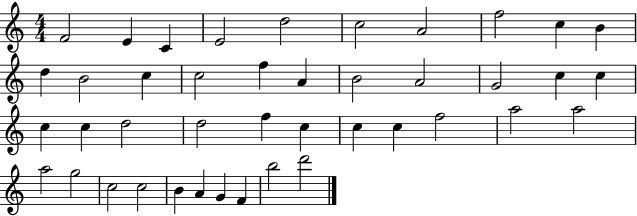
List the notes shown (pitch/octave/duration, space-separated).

F4/h E4/q C4/q E4/h D5/h C5/h A4/h F5/h C5/q B4/q D5/q B4/h C5/q C5/h F5/q A4/q B4/h A4/h G4/h C5/q C5/q C5/q C5/q D5/h D5/h F5/q C5/q C5/q C5/q F5/h A5/h A5/h A5/h G5/h C5/h C5/h B4/q A4/q G4/q F4/q B5/h D6/h